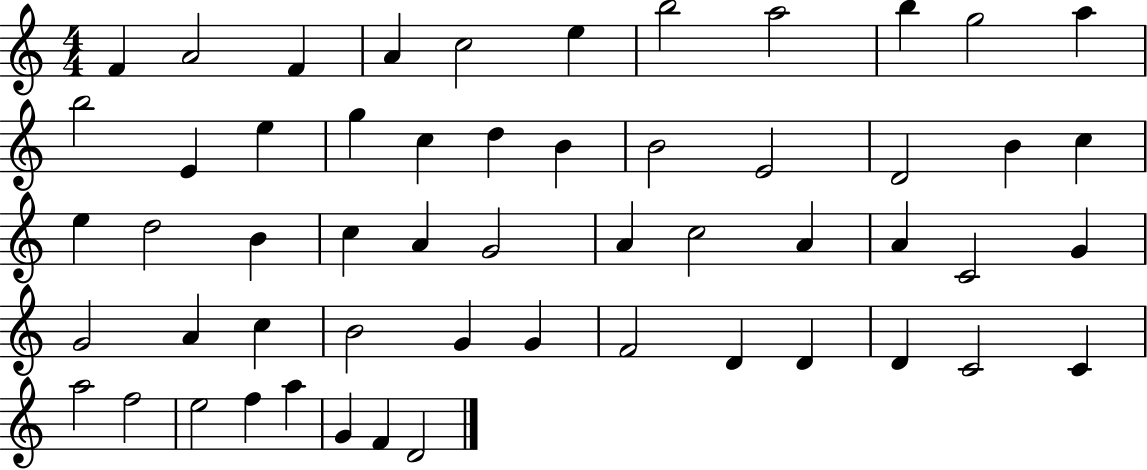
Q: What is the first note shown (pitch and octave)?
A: F4